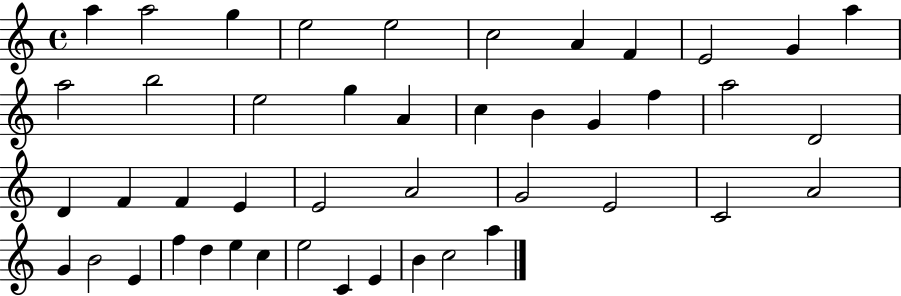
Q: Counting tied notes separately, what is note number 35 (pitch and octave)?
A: E4